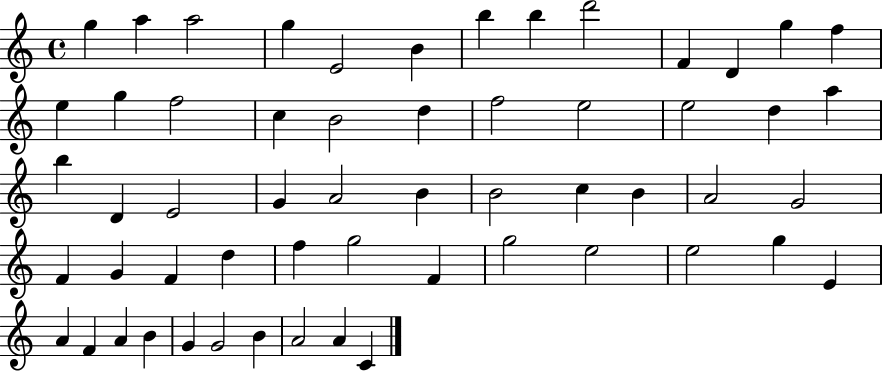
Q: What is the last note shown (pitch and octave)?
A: C4